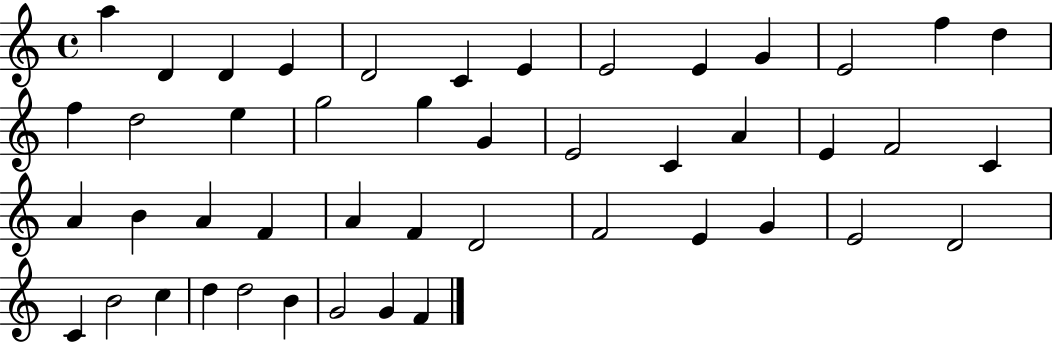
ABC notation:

X:1
T:
M:C
L:1/8
K:C
a2 D2 D2 E2 | D4 C2 E2 | E4 E2 G2 | E4 f2 d2 |
f2 d4 e2 | g4 g2 G2 | E4 C2 A2 | E2 F4 C2 |
A2 B2 A2 F2 | A2 F2 D4 | F4 E2 G2 | E4 D4 |
C2 B4 c2 | d2 d4 B2 | G4 G2 F2 |]